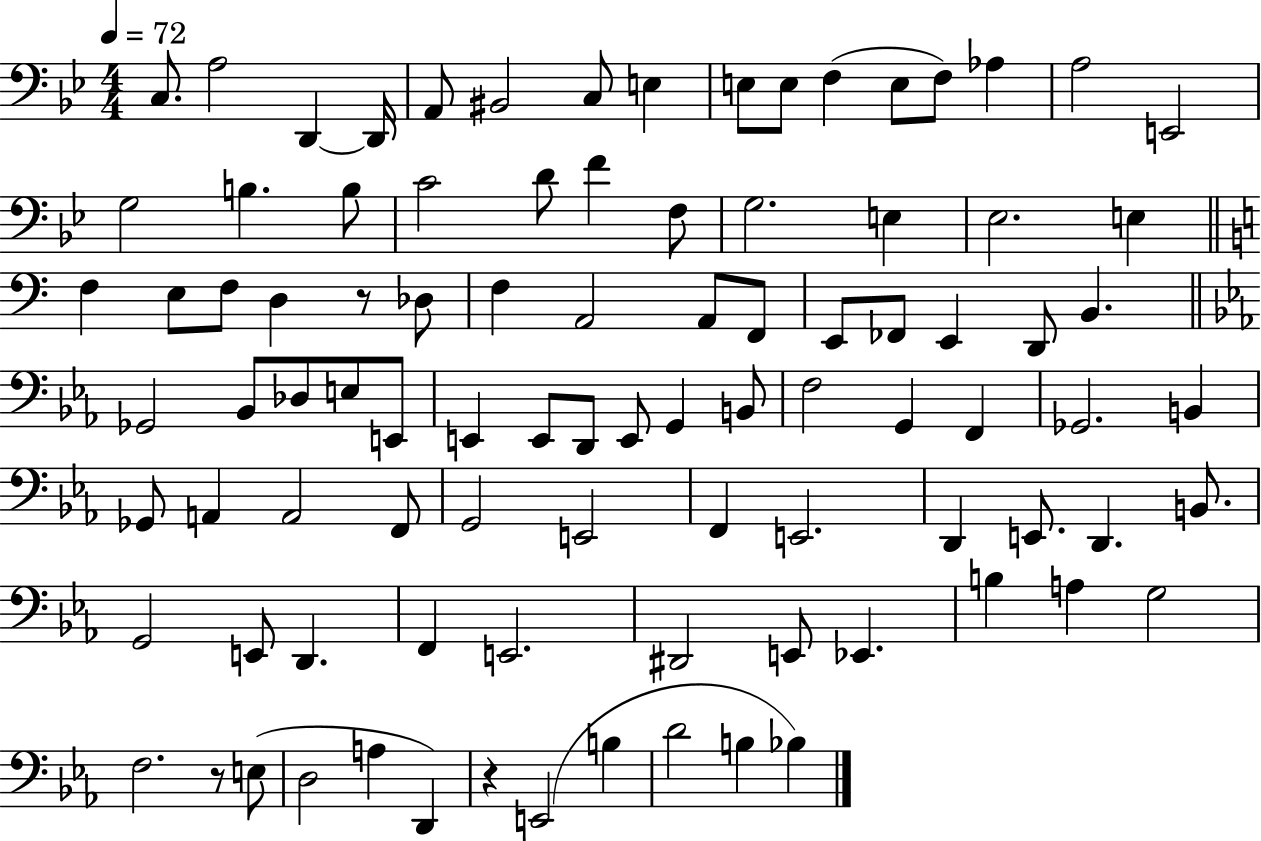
{
  \clef bass
  \numericTimeSignature
  \time 4/4
  \key bes \major
  \tempo 4 = 72
  c8. a2 d,4~ d,16 | a,8 bis,2 c8 e4 | e8 e8 f4( e8 f8) aes4 | a2 e,2 | \break g2 b4. b8 | c'2 d'8 f'4 f8 | g2. e4 | ees2. e4 | \break \bar "||" \break \key a \minor f4 e8 f8 d4 r8 des8 | f4 a,2 a,8 f,8 | e,8 fes,8 e,4 d,8 b,4. | \bar "||" \break \key c \minor ges,2 bes,8 des8 e8 e,8 | e,4 e,8 d,8 e,8 g,4 b,8 | f2 g,4 f,4 | ges,2. b,4 | \break ges,8 a,4 a,2 f,8 | g,2 e,2 | f,4 e,2. | d,4 e,8. d,4. b,8. | \break g,2 e,8 d,4. | f,4 e,2. | dis,2 e,8 ees,4. | b4 a4 g2 | \break f2. r8 e8( | d2 a4 d,4) | r4 e,2( b4 | d'2 b4 bes4) | \break \bar "|."
}